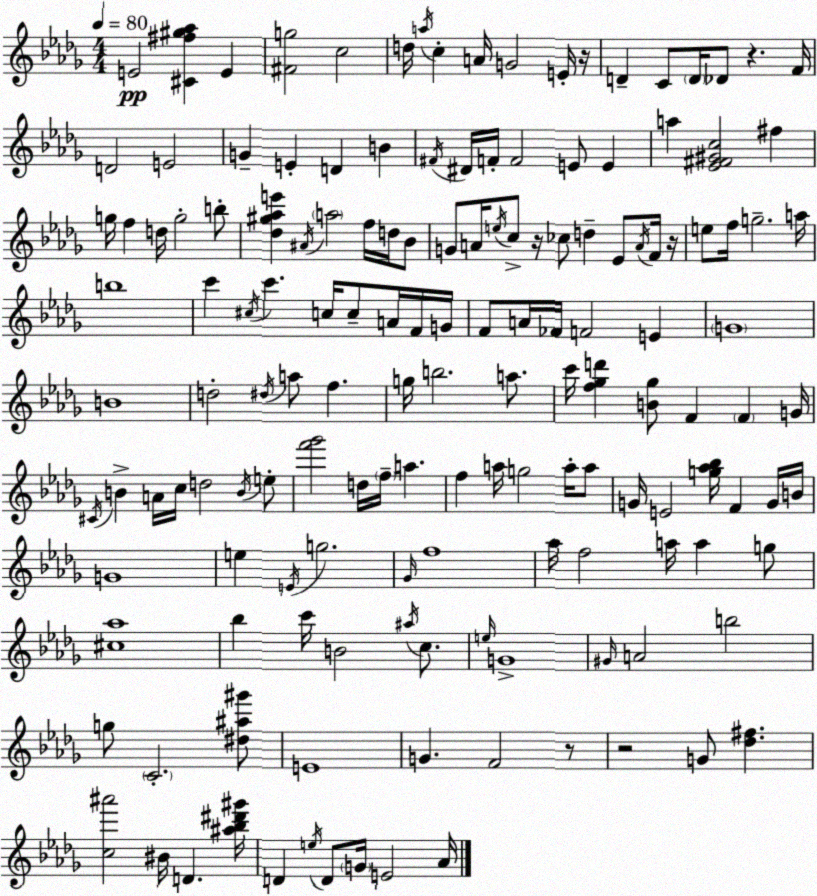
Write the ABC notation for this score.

X:1
T:
M:4/4
L:1/8
Q:1/4=80
K:Bbm
!pp!=E4 [^C^f^ga]2 =E2 | [^F=g]4 c4 | =d/2 {/=a/2} .c2 =A/2 =G4 .=E/2 z/2 | !tenuto!=D2 C =D/2 _D z3 F/2 |
=D4 =E4 | !tenuto!=G2 .=E2 =D2 =B2 | {/^F/2} ^D/2 .=F/2 =F4 =E =E2 | =a2 [E^F^Gc]4 ^f2 |
=g/2 f2 =d/2 .=g4 .=b | [d^ga=e']2 {/^A/2} =a4 f/2 =d/2 B | =G =A/2 {/=e/2} !accent!c z/2 _c !tenuto!=d2 _E {/=A/2} F/2 z/2 | =e f/2 !tenuto!=g6 =a/2 |
=b8 | c'2 {/^c/2} =c'3 =c/2 !tenuto!=c =A/2 F/2 =G/2 | F =A/2 _F/2 =F4 =E2 | =G8 |
=B8 | .=d4 {/^d/2} =a f3 | =g/2 =b6 =a3/2 | c'/2 [fg=d']2 [=Bg] F2 F2 =G/2 |
{/^C/2} !accent!=B2 =A/2 =c/2 =d4 {/=B/2} .=e | [f'g']4 =d/2 !tenuto!f/2 =a3 | f2 =a/2 =g4 .=a/2 =a | =G/2 =E4 [=gab]/2 F2 =G/2 =B/2 |
=G8 | =e2 {/=E/2} =g6 | {G/2} f8 | a/2 f4 =a/2 =a2 =g |
[^ca]8 | b2 c'/2 =B4 {/^a/2} c3/2 | {=e/2} !accent!=G8 | {^G/2} =A4 =b4 |
=g .C6 [^d^a^g'] | =E8 | =G3 F4 z | z4 =G [d^f]3 |
[c^a']4 ^B/2 =D3 [^a_b^d'^g']/2 | =D2 {/=e/2} =D =G/2 =E4 A/2 |]